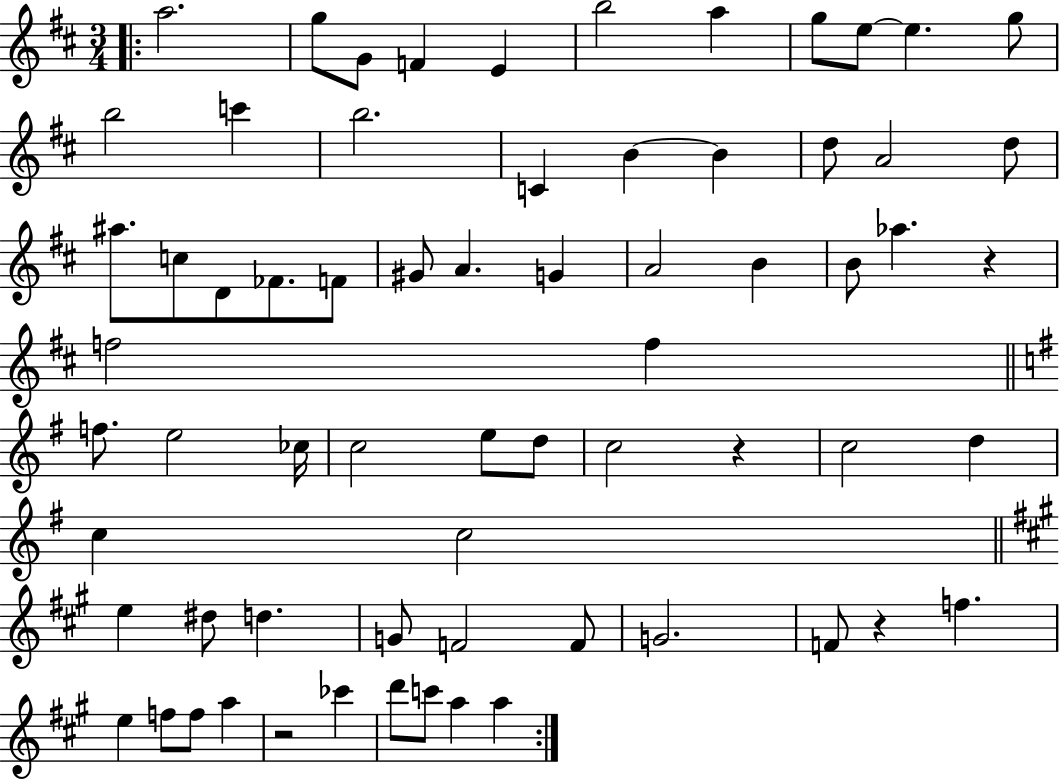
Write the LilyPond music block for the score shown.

{
  \clef treble
  \numericTimeSignature
  \time 3/4
  \key d \major
  \repeat volta 2 { \bar ".|:" a''2. | g''8 g'8 f'4 e'4 | b''2 a''4 | g''8 e''8~ e''4. g''8 | \break b''2 c'''4 | b''2. | c'4 b'4~ b'4 | d''8 a'2 d''8 | \break ais''8. c''8 d'8 fes'8. f'8 | gis'8 a'4. g'4 | a'2 b'4 | b'8 aes''4. r4 | \break f''2 f''4 | \bar "||" \break \key e \minor f''8. e''2 ces''16 | c''2 e''8 d''8 | c''2 r4 | c''2 d''4 | \break c''4 c''2 | \bar "||" \break \key a \major e''4 dis''8 d''4. | g'8 f'2 f'8 | g'2. | f'8 r4 f''4. | \break e''4 f''8 f''8 a''4 | r2 ces'''4 | d'''8 c'''8 a''4 a''4 | }
}